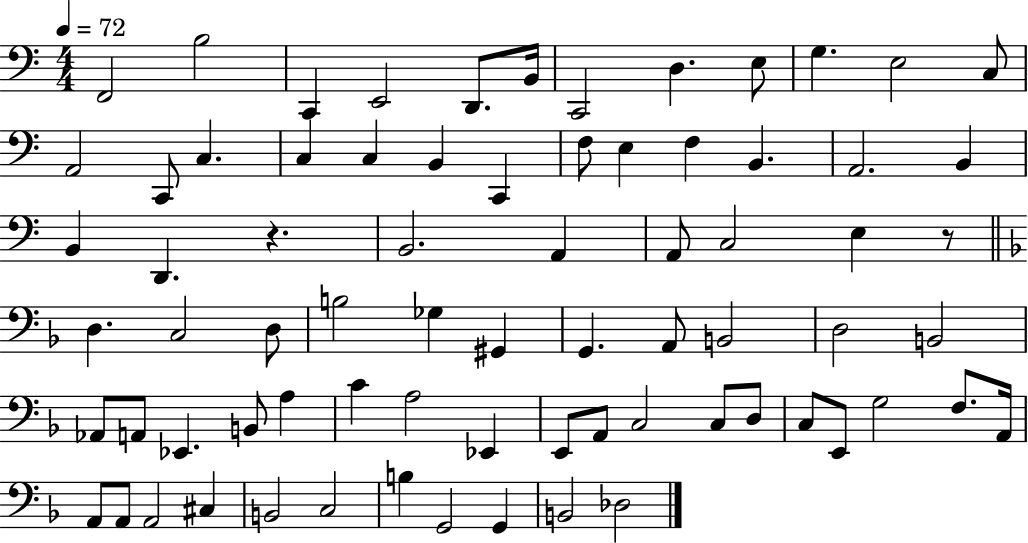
F2/h B3/h C2/q E2/h D2/e. B2/s C2/h D3/q. E3/e G3/q. E3/h C3/e A2/h C2/e C3/q. C3/q C3/q B2/q C2/q F3/e E3/q F3/q B2/q. A2/h. B2/q B2/q D2/q. R/q. B2/h. A2/q A2/e C3/h E3/q R/e D3/q. C3/h D3/e B3/h Gb3/q G#2/q G2/q. A2/e B2/h D3/h B2/h Ab2/e A2/e Eb2/q. B2/e A3/q C4/q A3/h Eb2/q E2/e A2/e C3/h C3/e D3/e C3/e E2/e G3/h F3/e. A2/s A2/e A2/e A2/h C#3/q B2/h C3/h B3/q G2/h G2/q B2/h Db3/h